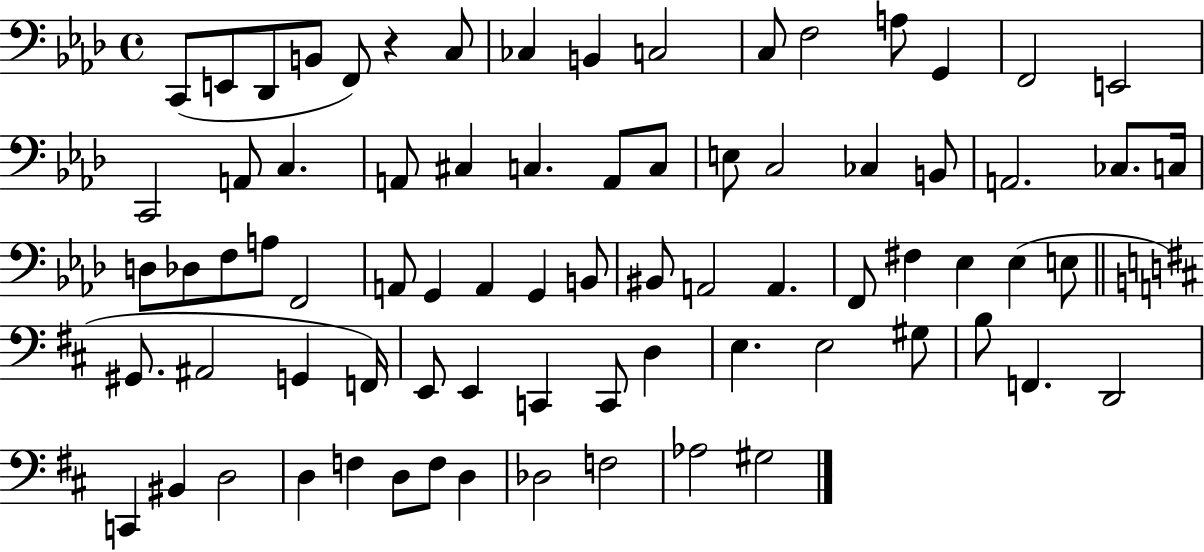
X:1
T:
M:C
L:1/8
K:Ab clef=bass
(C,, =E,, D,, =B,, F,,) z2 C, | _C,2 =B,,2 =C,4 | C, F,4 =A, G,,2 | F,,4 =E,,4 |
C,,4 =A,, C,3 | =A,, ^C,2 =C,3 =A,, =C, | =E, C,4 _C,2 =B,, | =A,,6 _C,3/2 =C,/2 |
=D, _D, F, =A, F,,4 | =A,, G,,2 =A,,2 G,,2 =B,, | ^B,, =A,,4 =A,,3 | F,, ^F,2 E,2 (E,2 =E, ||
K:D clef=bass
^G,,3/2 ^A,,4 =G,,2 =F,,/2) | E,, E,,2 =C,,2 =C,, D,2 | E,3 E,4 ^G, | B, =F,,3 D,,4 |
=C,,2 ^B,,2 D,4 | D,2 =F,2 D, =F, D,2 | _D,4 =F,4 | _A,4 ^G,4 |]